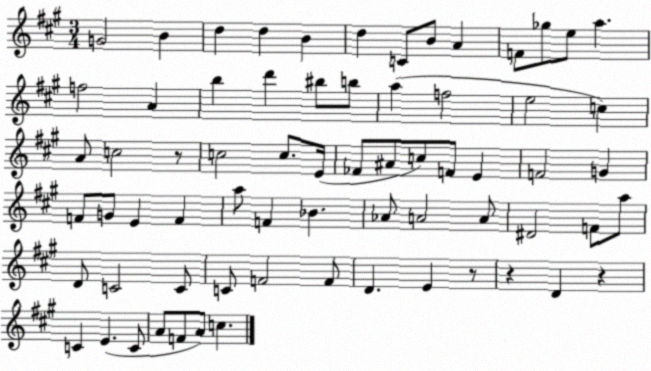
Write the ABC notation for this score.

X:1
T:
M:3/4
L:1/8
K:A
=G4 B2 | d2 d2 B2 | d2 =C B A2 | =F _g e a3 |
=f4 A2 | b2 d'2 ^b =b | (a2 =f4 | e4 =c2) |
A =c4 z | =c4 =c3/2 (E/2 | _F ^A =c) =F E2 | =F4 =G2 |
=F =G E2 =F2 | a =F2 _B3 | _A =A4 =A | ^D4 =F a |
D =C4 =C | =C =F4 =F | D3 E2 z | z2 D2 z2 |
=C2 (E3 =C | A =F A) =c3 |]